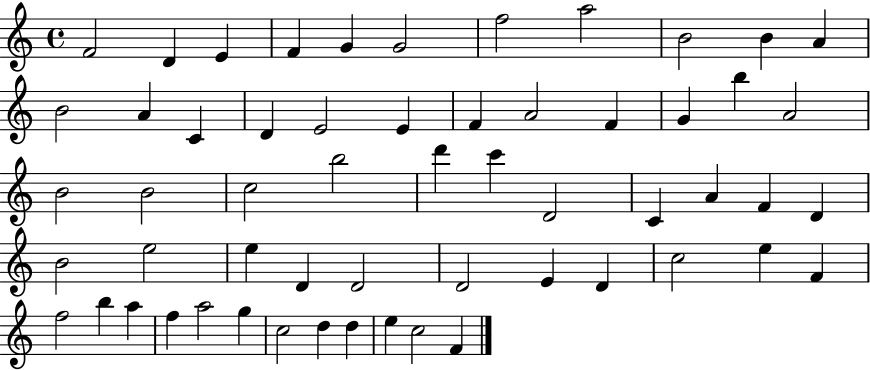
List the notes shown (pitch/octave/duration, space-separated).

F4/h D4/q E4/q F4/q G4/q G4/h F5/h A5/h B4/h B4/q A4/q B4/h A4/q C4/q D4/q E4/h E4/q F4/q A4/h F4/q G4/q B5/q A4/h B4/h B4/h C5/h B5/h D6/q C6/q D4/h C4/q A4/q F4/q D4/q B4/h E5/h E5/q D4/q D4/h D4/h E4/q D4/q C5/h E5/q F4/q F5/h B5/q A5/q F5/q A5/h G5/q C5/h D5/q D5/q E5/q C5/h F4/q